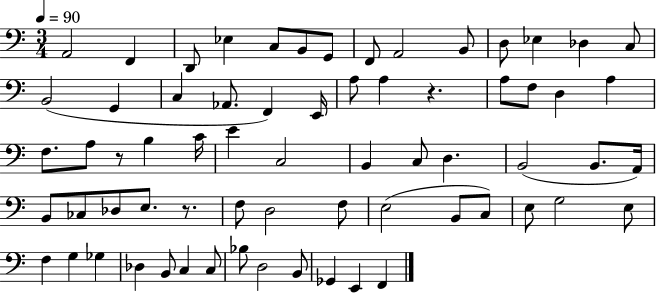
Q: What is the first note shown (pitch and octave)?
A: A2